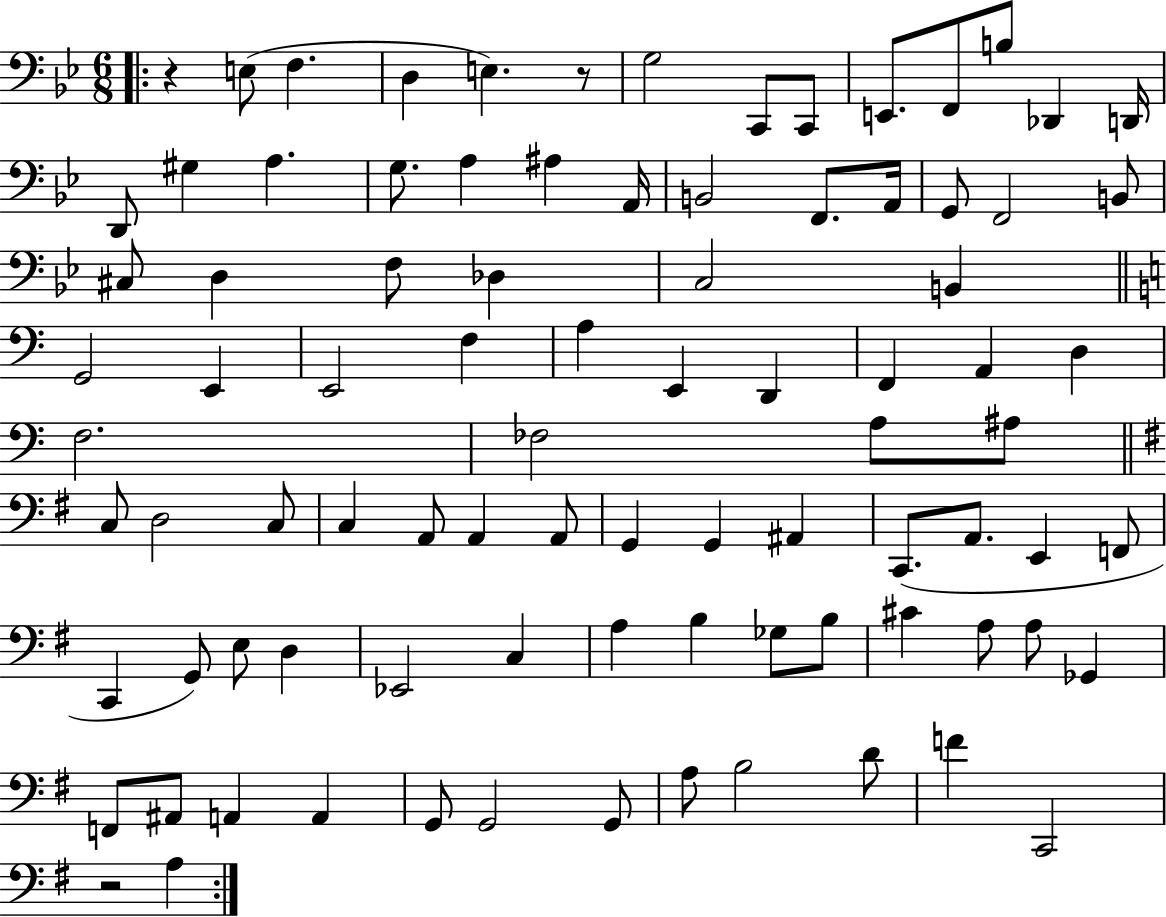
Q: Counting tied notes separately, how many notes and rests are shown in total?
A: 89